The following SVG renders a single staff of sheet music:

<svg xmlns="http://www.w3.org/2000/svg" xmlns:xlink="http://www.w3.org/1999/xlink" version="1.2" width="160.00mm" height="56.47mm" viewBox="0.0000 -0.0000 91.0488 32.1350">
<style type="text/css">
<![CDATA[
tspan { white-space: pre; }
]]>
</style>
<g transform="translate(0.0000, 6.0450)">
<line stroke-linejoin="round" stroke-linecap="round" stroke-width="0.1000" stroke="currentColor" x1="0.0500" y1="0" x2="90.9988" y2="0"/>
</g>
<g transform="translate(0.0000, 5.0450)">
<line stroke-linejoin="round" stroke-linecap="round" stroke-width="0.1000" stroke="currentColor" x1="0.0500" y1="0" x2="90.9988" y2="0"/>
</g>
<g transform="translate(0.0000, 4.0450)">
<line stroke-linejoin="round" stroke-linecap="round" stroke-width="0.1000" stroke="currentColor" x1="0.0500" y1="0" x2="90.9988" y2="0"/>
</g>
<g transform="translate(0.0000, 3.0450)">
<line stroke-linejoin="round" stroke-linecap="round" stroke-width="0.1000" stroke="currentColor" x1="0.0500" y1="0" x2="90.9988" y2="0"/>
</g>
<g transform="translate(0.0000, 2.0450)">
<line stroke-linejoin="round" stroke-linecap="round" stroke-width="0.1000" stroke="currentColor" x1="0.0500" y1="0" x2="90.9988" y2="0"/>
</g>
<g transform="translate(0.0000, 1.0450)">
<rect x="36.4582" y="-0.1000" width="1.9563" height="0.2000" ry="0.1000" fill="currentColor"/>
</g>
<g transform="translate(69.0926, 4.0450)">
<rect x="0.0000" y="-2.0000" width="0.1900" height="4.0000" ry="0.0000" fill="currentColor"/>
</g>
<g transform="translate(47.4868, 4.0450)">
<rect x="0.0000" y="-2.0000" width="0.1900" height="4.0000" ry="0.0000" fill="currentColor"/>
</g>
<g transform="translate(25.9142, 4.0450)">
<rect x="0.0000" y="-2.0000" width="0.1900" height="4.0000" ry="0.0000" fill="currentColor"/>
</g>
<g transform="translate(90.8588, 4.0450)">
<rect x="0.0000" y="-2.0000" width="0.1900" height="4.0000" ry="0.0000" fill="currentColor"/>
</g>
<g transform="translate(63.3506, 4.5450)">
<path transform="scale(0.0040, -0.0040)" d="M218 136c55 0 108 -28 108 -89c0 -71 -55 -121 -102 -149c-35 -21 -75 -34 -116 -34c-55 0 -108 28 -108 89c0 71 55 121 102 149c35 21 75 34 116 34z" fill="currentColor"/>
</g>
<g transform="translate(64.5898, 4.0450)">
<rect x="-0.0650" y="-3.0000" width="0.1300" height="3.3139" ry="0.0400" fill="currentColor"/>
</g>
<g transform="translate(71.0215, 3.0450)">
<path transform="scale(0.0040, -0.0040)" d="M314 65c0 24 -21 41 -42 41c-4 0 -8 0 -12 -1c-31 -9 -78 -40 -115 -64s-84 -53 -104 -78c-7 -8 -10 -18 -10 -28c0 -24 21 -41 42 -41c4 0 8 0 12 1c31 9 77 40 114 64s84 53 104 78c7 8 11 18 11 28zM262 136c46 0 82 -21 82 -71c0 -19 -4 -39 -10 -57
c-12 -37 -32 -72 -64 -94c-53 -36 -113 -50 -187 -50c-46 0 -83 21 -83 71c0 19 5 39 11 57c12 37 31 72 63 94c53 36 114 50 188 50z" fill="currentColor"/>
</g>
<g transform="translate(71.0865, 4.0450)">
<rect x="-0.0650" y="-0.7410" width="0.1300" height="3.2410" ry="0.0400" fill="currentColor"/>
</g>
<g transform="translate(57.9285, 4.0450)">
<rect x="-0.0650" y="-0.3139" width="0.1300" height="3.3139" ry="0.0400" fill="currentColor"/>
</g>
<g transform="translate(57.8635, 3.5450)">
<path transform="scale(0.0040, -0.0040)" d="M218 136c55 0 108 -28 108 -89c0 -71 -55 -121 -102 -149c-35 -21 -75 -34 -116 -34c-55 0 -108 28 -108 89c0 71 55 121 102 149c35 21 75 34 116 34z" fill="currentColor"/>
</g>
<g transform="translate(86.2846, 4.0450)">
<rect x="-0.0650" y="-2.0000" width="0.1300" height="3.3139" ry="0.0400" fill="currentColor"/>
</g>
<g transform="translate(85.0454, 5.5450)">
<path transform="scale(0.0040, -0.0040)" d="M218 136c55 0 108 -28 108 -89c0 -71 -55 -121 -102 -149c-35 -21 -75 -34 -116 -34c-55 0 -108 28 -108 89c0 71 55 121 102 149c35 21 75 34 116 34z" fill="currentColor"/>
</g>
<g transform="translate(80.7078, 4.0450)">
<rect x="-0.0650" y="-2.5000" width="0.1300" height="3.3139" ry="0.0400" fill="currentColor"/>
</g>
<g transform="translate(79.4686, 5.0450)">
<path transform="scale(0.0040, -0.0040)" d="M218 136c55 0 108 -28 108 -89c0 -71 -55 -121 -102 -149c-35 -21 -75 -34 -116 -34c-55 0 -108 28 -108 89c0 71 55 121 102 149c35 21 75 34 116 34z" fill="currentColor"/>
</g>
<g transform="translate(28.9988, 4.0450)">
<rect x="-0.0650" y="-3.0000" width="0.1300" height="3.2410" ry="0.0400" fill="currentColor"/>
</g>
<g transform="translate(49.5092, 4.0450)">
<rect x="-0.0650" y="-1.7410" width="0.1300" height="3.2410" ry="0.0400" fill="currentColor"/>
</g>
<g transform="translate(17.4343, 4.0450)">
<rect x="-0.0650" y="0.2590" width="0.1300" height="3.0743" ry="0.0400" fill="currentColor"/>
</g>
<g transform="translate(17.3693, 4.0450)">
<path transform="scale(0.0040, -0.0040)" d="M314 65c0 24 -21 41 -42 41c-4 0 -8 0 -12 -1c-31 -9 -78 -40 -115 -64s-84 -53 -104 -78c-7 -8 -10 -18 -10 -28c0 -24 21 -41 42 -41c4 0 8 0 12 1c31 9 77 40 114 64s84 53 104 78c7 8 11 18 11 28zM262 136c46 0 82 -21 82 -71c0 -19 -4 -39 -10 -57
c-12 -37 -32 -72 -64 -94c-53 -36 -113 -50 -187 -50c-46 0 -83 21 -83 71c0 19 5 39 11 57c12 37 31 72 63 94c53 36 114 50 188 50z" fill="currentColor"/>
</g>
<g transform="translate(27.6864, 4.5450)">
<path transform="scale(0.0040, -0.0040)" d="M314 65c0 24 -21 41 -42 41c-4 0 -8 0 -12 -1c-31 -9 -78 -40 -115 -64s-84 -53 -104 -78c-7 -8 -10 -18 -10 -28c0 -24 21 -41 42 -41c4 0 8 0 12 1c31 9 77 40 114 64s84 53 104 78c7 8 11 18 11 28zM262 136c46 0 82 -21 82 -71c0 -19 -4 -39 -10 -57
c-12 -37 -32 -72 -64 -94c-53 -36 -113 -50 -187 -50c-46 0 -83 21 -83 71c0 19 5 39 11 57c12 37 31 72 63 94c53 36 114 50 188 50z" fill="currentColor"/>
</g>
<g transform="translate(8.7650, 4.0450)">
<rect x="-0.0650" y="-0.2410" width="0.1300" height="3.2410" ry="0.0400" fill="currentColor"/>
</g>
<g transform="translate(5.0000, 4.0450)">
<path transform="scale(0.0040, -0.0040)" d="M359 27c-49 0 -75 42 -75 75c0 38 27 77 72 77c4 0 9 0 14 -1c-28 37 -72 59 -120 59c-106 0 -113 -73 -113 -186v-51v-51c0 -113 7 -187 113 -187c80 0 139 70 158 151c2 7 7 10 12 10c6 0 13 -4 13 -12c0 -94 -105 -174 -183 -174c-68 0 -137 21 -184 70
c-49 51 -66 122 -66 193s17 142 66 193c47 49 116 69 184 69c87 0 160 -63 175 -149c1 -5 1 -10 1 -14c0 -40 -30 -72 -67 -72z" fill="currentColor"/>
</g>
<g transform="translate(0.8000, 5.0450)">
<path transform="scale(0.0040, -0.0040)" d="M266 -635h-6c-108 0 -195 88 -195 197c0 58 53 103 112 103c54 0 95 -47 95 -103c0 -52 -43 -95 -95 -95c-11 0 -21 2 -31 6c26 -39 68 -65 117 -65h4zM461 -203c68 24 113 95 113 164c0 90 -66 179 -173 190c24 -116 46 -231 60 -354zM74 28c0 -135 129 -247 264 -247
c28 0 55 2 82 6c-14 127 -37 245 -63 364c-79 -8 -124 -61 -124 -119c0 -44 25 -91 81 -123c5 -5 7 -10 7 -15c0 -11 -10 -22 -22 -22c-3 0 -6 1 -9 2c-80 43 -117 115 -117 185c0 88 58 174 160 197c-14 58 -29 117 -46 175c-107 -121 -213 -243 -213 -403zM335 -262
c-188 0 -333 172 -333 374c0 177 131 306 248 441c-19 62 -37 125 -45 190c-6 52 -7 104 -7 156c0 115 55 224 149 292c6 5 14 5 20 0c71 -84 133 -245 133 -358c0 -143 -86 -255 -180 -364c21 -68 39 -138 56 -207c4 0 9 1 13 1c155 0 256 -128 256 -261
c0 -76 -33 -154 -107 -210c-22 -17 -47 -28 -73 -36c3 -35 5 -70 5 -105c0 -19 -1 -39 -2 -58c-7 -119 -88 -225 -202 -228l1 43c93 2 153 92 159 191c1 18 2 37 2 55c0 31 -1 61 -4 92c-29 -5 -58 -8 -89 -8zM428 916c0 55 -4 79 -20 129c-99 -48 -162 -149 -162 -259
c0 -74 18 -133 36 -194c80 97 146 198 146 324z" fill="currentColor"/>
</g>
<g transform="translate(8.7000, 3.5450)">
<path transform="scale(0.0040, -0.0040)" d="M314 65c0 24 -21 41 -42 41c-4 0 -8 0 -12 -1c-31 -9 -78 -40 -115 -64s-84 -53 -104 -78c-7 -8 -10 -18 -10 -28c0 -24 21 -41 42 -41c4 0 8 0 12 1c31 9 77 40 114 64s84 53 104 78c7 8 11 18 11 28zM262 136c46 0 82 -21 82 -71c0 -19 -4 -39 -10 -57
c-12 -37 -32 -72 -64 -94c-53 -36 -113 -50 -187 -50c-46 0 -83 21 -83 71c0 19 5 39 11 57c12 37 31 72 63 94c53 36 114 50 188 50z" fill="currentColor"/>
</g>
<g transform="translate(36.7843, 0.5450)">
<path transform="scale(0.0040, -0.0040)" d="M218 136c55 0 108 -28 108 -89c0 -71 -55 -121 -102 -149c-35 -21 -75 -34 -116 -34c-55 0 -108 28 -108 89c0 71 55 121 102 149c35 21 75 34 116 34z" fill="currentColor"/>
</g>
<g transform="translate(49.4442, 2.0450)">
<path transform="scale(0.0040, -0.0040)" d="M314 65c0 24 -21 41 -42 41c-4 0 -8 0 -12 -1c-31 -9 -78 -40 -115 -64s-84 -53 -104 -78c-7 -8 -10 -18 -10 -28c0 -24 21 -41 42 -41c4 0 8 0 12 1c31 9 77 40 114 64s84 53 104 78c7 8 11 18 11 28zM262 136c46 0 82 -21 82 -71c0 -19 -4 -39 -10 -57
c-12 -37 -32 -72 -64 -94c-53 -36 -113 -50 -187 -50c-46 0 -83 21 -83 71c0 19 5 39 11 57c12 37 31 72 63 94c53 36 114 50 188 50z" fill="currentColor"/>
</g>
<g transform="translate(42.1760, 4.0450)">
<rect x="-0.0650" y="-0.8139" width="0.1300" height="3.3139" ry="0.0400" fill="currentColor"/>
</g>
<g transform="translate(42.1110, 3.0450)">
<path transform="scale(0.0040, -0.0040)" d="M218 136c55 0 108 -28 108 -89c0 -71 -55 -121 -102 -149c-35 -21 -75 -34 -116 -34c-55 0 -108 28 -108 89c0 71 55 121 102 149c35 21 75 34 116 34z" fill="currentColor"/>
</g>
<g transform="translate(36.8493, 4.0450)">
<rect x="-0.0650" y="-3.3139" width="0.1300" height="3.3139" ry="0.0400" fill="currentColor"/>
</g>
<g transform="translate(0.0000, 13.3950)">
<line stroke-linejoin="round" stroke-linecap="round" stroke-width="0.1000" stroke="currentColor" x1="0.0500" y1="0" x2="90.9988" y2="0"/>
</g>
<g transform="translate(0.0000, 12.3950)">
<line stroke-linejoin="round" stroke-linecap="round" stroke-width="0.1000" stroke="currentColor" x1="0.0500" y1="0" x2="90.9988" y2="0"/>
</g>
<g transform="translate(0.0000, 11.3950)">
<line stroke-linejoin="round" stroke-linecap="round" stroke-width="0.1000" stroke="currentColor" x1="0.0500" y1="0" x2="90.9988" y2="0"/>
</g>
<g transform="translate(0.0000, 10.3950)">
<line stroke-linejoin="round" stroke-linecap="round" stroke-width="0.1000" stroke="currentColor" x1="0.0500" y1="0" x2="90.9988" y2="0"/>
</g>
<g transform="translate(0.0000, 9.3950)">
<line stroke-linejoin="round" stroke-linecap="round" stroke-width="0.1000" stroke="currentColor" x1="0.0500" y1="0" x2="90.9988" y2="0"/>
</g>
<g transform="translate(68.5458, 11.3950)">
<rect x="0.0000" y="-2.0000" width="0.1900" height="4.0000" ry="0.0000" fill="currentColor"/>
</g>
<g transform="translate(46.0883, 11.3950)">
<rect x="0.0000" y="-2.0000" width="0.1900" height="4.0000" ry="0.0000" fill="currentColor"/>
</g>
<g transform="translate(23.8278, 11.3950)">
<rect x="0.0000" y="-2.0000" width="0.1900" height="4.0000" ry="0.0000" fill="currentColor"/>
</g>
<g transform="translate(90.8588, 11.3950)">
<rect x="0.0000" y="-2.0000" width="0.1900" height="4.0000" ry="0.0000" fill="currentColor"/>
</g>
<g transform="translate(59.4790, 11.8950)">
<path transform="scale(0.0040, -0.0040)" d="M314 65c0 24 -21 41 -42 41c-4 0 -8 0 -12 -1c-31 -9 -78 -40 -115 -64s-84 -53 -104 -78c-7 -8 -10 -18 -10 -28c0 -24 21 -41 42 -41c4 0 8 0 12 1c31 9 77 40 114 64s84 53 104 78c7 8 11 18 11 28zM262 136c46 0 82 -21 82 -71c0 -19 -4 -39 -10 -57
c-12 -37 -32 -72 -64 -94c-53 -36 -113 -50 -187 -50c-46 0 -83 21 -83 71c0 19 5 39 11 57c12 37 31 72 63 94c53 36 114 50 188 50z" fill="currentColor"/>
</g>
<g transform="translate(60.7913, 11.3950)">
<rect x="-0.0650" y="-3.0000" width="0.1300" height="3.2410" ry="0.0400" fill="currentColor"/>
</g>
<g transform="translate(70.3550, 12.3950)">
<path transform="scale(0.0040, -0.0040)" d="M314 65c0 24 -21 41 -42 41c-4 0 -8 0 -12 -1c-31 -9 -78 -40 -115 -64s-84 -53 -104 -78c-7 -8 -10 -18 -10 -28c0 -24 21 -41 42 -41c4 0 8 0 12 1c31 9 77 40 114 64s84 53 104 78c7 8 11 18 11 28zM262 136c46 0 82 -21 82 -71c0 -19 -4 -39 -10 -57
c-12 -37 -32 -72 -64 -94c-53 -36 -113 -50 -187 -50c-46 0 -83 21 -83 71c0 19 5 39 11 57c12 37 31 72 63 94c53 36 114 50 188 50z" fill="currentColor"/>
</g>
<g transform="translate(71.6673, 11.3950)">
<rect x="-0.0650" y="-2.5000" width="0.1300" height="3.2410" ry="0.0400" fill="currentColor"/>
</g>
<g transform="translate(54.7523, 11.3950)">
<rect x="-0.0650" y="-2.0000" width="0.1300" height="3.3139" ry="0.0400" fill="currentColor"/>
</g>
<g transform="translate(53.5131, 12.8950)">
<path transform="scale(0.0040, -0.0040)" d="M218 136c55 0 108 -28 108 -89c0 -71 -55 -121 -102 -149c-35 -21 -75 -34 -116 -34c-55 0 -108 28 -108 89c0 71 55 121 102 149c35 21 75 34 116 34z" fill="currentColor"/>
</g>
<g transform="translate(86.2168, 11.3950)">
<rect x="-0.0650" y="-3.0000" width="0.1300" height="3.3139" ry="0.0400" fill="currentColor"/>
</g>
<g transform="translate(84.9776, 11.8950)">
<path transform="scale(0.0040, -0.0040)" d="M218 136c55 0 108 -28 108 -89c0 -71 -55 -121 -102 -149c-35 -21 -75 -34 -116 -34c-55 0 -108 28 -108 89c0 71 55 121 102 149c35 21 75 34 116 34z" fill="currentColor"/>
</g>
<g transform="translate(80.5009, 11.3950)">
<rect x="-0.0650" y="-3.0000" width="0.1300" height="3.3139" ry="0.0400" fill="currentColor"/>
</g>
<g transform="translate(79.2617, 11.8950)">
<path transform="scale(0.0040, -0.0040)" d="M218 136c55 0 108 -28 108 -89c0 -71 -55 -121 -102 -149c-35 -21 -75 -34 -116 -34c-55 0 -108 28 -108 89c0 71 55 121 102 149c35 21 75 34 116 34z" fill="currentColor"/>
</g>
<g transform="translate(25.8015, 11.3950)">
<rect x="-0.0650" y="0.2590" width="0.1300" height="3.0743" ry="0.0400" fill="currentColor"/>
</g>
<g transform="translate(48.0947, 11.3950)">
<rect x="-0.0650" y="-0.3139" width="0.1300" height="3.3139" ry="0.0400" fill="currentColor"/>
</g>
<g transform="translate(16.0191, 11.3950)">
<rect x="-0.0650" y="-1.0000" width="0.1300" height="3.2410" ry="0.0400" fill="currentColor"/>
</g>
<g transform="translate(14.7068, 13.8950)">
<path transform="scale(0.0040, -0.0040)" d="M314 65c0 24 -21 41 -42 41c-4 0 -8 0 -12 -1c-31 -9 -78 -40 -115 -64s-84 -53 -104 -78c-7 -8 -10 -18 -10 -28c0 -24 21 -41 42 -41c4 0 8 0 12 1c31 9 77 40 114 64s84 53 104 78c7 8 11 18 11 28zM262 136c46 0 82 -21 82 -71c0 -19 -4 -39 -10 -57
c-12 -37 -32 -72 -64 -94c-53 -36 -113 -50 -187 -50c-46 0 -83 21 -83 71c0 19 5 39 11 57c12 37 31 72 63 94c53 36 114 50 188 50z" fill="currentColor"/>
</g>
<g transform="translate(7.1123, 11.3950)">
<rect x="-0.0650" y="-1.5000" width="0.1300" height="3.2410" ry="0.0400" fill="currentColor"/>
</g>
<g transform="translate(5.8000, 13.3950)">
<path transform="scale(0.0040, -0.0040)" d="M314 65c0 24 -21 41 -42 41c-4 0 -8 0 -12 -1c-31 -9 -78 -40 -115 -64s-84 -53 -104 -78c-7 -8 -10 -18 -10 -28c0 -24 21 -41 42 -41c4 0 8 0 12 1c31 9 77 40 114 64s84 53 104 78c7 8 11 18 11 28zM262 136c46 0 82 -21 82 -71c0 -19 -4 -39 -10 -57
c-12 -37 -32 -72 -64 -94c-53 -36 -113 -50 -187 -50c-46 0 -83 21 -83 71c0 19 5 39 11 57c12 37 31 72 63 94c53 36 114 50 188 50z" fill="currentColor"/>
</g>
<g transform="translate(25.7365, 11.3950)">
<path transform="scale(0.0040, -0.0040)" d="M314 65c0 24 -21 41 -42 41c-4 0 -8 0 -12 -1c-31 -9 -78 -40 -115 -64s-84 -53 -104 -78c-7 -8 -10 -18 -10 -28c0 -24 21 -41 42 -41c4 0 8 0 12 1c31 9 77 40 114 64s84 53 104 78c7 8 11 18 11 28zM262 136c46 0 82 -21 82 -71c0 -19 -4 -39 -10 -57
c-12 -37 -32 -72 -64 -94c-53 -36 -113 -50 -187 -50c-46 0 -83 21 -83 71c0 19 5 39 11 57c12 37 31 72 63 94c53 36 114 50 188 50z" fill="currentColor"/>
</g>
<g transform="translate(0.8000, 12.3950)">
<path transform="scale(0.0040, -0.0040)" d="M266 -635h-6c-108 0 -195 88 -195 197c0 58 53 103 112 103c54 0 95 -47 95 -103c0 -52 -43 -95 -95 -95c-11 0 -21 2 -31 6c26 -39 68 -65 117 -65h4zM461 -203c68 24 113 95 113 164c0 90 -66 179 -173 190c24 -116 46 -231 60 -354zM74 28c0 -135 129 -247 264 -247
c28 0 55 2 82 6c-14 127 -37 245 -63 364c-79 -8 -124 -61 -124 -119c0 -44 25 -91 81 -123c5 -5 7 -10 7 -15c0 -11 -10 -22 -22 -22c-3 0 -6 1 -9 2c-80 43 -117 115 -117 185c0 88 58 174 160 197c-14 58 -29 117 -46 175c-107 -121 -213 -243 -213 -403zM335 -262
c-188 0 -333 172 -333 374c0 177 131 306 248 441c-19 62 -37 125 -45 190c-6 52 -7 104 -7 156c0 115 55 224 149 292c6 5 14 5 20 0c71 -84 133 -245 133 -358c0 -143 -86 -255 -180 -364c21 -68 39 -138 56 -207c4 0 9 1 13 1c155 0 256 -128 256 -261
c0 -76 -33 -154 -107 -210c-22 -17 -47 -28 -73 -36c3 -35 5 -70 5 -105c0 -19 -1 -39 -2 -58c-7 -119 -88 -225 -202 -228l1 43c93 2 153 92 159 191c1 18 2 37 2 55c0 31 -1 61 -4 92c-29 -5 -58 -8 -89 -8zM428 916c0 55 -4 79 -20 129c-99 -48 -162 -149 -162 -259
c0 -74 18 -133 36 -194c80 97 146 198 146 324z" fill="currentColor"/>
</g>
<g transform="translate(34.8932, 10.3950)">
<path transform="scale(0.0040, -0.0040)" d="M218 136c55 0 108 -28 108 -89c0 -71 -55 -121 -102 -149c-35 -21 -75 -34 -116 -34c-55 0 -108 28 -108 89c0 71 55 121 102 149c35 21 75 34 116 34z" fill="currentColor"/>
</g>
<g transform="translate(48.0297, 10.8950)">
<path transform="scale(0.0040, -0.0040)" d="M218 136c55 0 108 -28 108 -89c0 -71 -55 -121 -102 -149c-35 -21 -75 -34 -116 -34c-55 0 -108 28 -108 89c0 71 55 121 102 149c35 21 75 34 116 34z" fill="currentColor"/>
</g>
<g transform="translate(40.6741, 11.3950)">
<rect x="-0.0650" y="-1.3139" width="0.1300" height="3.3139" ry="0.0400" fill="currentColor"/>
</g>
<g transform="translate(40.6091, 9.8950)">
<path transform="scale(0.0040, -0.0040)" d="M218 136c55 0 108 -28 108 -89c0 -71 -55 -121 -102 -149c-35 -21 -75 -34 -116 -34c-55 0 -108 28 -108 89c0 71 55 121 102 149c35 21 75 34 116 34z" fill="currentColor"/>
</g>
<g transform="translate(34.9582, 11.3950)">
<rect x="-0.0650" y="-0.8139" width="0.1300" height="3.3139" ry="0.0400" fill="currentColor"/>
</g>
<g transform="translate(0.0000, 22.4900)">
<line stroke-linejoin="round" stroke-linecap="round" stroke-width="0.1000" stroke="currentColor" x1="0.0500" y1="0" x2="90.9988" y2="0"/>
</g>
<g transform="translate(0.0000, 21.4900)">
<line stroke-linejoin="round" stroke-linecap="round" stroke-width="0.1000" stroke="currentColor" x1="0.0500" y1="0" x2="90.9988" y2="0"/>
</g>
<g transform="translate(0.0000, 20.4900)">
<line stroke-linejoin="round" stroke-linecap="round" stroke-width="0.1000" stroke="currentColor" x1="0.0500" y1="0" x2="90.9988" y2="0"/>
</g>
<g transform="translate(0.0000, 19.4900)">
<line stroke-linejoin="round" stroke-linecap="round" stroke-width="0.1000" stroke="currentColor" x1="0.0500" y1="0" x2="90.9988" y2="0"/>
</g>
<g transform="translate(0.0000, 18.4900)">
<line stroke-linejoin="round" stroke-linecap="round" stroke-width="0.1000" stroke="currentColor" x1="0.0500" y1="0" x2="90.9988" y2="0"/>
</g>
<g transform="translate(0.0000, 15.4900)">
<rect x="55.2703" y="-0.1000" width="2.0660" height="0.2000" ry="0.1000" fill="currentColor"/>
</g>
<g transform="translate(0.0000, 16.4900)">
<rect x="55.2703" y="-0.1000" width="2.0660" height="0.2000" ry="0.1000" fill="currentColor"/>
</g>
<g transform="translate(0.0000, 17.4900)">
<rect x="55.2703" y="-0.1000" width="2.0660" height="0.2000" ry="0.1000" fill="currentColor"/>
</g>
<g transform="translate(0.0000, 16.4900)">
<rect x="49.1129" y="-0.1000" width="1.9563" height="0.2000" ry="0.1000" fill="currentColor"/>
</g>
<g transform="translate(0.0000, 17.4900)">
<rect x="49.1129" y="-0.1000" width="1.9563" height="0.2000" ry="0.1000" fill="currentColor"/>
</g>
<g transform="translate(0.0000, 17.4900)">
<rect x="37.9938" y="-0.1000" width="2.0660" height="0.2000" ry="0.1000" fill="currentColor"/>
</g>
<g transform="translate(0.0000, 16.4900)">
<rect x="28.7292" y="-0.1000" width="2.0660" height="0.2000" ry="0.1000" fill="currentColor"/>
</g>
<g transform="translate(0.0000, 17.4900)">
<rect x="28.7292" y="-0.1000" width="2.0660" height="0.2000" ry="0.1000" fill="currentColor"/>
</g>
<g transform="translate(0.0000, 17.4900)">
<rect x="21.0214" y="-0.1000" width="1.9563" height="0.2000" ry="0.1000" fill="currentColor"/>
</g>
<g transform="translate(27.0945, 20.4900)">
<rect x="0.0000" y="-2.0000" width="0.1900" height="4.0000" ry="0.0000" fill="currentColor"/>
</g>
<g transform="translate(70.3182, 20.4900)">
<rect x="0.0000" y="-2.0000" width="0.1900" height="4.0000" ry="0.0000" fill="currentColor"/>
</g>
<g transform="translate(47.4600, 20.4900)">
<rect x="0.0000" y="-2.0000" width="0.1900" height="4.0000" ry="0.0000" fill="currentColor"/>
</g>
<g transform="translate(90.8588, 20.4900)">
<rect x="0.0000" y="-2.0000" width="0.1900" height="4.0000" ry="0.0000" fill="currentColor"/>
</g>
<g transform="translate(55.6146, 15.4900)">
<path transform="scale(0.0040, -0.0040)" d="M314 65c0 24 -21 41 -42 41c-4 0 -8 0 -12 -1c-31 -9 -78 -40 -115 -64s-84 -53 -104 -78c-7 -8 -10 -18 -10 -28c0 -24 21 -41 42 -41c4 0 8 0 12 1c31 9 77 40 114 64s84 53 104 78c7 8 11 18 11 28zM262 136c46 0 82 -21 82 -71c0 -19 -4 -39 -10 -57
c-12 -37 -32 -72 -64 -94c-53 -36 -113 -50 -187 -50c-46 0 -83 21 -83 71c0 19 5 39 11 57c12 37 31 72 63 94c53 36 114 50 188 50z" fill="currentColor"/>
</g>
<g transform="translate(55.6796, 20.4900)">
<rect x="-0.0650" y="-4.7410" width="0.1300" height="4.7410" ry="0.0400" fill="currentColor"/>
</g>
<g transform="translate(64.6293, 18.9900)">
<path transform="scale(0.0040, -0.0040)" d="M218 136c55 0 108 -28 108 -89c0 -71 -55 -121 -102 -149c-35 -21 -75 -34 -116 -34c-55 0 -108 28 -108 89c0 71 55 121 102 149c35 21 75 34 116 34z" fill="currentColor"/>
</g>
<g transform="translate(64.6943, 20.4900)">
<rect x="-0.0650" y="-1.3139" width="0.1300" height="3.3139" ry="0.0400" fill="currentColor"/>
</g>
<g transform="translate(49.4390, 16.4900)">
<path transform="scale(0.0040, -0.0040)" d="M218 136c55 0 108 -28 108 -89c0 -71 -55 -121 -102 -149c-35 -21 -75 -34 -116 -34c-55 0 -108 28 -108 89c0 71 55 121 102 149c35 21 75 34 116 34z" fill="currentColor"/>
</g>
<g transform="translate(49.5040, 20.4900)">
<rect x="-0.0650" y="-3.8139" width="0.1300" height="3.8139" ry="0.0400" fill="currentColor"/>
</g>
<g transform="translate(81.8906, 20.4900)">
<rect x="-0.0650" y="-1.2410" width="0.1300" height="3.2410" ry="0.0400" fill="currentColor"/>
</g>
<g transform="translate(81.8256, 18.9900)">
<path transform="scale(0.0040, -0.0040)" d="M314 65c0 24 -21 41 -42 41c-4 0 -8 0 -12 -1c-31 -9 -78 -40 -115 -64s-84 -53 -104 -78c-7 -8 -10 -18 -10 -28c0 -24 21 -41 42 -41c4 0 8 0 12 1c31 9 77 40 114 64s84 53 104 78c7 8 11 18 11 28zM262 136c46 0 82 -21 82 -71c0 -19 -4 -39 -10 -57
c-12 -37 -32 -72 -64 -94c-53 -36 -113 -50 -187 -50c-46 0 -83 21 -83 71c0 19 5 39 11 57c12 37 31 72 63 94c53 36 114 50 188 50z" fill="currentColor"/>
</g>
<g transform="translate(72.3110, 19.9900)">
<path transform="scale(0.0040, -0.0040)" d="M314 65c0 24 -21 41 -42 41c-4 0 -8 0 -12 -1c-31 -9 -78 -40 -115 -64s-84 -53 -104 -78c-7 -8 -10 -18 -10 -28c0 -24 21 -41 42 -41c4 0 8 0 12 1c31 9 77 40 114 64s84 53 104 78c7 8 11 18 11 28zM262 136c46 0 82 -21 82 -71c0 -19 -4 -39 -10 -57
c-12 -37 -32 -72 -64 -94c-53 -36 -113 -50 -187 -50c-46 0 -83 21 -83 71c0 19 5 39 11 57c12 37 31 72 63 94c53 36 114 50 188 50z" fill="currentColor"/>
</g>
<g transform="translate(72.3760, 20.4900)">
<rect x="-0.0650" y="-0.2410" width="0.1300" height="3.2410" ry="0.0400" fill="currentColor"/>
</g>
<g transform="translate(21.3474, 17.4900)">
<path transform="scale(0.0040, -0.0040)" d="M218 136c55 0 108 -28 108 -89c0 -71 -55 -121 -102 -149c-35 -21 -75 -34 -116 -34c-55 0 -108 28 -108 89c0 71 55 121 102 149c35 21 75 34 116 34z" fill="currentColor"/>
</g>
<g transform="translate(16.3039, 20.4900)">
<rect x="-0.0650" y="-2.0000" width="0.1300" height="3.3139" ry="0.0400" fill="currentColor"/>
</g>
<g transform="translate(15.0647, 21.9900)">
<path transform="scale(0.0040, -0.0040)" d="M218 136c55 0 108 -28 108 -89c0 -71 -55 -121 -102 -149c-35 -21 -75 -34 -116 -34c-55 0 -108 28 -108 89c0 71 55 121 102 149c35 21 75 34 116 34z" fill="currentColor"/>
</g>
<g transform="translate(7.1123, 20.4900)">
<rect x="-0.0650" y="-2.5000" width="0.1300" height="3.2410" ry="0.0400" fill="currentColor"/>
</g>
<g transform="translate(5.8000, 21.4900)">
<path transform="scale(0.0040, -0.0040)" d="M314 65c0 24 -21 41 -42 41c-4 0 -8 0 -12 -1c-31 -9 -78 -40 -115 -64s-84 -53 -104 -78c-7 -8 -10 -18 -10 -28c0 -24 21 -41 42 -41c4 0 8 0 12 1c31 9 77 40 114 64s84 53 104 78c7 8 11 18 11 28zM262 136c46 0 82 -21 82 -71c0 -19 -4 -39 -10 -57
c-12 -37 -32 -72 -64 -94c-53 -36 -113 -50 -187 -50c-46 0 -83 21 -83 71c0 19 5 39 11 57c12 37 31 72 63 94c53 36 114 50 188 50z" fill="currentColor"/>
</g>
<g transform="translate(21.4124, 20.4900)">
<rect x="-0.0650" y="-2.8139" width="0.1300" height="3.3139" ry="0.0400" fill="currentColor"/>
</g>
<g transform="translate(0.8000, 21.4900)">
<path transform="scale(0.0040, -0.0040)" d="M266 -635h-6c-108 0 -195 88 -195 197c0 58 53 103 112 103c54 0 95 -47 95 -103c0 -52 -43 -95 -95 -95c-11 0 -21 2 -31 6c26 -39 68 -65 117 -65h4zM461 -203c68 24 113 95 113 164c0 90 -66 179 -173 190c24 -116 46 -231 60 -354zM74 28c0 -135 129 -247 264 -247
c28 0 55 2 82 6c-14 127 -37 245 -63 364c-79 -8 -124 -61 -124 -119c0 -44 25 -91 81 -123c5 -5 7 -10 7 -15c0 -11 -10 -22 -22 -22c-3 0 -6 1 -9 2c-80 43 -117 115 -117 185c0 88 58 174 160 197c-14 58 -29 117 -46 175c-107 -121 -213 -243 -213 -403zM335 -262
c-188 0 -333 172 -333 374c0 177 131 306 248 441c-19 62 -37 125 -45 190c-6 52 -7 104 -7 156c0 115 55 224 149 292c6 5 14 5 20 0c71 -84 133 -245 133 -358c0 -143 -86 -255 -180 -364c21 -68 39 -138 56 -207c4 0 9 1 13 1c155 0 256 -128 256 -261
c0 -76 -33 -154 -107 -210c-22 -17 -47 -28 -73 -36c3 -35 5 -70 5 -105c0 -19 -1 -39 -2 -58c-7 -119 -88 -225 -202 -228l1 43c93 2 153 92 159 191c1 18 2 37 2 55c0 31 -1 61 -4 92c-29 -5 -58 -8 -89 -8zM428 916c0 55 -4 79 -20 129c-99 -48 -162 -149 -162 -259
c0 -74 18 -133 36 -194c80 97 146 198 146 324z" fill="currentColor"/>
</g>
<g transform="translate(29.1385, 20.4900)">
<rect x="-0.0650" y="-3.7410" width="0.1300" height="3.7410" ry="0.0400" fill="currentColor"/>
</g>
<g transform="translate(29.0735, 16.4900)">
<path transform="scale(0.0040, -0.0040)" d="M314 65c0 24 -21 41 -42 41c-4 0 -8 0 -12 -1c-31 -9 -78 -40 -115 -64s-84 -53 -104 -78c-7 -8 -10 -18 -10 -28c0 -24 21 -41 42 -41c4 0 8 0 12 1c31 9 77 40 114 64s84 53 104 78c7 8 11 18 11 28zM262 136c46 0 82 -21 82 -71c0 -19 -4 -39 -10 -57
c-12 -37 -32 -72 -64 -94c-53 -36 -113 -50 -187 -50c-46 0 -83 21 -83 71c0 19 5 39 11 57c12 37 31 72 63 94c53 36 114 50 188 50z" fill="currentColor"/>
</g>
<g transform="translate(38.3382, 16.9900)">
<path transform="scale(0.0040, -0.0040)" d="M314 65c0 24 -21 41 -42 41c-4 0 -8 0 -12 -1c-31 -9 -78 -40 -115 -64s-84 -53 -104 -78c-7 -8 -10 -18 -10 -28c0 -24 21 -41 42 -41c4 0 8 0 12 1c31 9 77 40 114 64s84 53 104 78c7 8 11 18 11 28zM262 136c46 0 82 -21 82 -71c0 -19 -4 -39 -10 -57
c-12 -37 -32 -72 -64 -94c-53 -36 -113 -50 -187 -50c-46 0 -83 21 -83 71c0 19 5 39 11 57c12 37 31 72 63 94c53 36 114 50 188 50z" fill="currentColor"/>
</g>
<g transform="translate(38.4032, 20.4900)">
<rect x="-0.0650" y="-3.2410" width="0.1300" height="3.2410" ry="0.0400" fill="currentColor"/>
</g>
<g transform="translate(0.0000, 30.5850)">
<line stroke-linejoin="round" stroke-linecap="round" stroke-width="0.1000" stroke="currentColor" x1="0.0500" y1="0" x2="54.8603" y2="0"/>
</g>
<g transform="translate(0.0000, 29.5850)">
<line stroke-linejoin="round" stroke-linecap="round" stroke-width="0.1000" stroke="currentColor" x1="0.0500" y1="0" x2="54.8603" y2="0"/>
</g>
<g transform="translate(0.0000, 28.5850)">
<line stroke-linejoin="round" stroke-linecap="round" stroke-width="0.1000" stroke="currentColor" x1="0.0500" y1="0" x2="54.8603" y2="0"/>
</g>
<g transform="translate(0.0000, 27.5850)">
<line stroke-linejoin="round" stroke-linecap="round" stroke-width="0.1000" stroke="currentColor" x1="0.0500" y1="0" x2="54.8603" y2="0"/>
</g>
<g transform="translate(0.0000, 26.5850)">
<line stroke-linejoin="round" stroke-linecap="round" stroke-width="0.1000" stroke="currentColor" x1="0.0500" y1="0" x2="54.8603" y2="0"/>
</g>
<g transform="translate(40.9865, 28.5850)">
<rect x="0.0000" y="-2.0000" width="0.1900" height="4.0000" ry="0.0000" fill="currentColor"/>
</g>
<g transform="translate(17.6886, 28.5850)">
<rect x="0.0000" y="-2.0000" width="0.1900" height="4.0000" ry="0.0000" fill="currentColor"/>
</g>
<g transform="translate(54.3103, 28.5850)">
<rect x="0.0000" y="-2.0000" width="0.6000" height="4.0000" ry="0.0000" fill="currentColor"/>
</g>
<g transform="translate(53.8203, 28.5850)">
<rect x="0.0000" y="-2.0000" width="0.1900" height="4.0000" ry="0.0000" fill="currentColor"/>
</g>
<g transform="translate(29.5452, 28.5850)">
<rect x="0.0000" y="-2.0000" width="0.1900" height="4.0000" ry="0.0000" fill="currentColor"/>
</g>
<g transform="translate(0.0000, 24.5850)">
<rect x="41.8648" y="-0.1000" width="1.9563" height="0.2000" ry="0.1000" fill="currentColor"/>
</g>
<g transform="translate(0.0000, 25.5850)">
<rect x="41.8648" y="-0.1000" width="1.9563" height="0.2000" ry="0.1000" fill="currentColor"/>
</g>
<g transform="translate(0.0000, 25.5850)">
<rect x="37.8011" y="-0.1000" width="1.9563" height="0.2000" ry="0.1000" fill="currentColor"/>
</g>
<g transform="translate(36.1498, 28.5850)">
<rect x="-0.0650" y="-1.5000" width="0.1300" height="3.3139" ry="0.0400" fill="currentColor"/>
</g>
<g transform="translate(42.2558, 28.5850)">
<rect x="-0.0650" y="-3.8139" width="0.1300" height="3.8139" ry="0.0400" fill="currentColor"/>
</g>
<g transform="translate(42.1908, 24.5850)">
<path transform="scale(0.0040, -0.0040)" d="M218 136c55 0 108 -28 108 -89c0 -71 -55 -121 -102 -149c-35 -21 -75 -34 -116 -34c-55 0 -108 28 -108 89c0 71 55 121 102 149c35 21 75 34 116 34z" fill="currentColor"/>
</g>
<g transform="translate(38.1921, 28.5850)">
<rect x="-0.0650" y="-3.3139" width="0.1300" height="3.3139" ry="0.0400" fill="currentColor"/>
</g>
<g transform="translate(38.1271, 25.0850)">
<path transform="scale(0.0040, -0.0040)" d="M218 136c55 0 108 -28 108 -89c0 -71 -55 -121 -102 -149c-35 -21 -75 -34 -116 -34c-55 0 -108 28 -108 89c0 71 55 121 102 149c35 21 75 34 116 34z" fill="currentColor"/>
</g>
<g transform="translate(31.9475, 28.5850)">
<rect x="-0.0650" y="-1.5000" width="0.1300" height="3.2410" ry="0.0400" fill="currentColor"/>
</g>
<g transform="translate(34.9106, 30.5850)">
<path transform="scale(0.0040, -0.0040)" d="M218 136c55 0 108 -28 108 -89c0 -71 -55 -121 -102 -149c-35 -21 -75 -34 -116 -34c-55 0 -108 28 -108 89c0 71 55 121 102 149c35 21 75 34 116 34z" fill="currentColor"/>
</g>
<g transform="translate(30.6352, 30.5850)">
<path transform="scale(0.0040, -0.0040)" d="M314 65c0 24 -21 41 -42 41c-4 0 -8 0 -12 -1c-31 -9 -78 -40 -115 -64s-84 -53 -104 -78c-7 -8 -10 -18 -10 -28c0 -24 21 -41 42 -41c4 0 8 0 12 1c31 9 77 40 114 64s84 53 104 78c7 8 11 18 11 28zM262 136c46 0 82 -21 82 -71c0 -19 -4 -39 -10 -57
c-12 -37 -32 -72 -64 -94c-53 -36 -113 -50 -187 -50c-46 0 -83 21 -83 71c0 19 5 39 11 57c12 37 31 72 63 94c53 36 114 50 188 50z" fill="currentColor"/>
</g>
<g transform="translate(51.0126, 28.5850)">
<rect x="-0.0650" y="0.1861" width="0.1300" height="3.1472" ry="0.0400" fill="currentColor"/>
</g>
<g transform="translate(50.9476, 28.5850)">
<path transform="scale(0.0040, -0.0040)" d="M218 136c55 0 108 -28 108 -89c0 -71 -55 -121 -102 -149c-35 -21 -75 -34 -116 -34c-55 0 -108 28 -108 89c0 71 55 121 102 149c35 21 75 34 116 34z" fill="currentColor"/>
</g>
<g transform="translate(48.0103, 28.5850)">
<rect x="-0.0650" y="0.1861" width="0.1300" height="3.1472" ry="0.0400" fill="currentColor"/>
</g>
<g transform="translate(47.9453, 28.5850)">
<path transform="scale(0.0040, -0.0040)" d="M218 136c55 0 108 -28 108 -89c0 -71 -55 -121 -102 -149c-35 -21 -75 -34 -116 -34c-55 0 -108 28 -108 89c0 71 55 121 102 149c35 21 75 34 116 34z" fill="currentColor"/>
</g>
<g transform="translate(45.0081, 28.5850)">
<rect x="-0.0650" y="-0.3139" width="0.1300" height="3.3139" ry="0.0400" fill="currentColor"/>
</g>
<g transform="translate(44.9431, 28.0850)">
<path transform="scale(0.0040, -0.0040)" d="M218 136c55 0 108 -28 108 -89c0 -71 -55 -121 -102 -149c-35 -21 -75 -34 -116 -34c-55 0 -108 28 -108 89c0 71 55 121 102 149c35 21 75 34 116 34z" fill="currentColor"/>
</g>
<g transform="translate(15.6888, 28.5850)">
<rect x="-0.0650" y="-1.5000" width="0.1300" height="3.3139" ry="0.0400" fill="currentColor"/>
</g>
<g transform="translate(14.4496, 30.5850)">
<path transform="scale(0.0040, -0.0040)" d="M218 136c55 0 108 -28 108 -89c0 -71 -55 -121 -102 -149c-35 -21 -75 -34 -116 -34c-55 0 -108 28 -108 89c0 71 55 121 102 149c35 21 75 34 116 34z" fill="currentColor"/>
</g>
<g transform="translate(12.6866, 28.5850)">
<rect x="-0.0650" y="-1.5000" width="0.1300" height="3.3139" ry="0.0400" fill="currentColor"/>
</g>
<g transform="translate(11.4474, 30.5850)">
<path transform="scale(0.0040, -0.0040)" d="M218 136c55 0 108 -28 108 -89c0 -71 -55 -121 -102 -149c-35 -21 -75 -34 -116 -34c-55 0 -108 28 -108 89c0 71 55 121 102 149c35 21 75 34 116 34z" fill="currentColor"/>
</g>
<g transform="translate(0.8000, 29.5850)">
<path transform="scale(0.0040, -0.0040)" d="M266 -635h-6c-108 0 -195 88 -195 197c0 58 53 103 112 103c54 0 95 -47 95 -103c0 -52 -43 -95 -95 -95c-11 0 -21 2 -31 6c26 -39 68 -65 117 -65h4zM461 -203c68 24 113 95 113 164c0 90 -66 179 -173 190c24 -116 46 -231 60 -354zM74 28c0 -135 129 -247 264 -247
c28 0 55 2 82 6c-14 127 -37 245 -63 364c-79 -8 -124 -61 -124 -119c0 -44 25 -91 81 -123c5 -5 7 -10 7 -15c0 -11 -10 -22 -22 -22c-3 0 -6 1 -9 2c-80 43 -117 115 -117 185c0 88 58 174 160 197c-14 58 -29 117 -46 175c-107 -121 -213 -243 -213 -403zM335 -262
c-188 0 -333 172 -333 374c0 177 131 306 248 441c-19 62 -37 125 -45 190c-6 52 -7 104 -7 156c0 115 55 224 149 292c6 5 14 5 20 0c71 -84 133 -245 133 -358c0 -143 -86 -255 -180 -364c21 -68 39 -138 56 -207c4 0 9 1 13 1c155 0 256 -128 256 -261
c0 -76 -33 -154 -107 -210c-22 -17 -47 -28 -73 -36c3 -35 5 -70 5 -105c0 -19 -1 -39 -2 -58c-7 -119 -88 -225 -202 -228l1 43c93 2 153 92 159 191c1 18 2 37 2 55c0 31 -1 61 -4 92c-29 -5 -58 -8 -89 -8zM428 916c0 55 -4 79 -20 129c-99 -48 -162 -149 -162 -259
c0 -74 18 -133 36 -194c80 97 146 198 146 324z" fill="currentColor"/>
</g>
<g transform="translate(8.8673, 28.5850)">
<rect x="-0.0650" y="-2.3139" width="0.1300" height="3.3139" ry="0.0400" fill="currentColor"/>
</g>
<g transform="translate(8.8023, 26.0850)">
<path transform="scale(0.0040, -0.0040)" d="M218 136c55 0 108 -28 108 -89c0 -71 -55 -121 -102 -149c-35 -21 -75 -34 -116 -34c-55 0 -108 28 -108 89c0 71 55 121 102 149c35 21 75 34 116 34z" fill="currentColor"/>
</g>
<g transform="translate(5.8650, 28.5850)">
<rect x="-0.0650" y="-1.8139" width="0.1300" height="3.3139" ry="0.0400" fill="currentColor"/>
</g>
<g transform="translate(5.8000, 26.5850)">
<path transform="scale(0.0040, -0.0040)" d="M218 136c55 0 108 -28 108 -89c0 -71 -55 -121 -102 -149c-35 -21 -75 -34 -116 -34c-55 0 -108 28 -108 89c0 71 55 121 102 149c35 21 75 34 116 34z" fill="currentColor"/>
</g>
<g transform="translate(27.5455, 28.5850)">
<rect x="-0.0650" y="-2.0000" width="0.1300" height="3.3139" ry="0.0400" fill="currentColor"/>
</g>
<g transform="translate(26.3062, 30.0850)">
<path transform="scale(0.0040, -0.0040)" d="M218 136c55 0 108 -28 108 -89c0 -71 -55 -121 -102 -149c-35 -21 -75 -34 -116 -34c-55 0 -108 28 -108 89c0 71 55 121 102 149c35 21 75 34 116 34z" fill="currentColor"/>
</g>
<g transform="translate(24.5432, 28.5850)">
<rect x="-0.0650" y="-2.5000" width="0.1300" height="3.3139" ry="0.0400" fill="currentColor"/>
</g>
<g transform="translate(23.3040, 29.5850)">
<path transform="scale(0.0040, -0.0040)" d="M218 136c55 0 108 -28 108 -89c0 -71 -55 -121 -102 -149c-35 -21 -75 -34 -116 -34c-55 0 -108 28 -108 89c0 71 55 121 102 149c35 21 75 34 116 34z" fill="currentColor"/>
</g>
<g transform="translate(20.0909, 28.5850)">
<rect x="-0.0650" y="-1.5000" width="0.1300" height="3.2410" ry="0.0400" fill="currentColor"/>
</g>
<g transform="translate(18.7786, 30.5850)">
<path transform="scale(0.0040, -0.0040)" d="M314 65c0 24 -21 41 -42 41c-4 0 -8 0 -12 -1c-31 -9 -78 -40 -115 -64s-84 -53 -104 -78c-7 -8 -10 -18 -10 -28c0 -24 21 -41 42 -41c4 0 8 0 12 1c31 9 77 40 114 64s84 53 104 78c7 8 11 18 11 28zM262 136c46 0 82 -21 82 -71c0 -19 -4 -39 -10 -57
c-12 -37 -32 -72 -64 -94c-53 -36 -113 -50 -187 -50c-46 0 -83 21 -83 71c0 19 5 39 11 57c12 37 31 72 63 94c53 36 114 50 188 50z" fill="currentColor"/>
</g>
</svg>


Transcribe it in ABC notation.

X:1
T:
M:C
L:1/8
K:C
c4 B4 | A4 b2 d2 | f4 c2 A2 | d4 G2 F2 |
E4 D4 | B4 d2 e2 | c2 F2 A4 | G4 A2 A2 |
G4 F2 a2 | c'4 b4 | c'2 e'4 e2 | c4 e4 |
f2 g2 E2 E2 | E4 G2 F2 | E4 E2 b2 | c'2 c2 B2 B2 |]